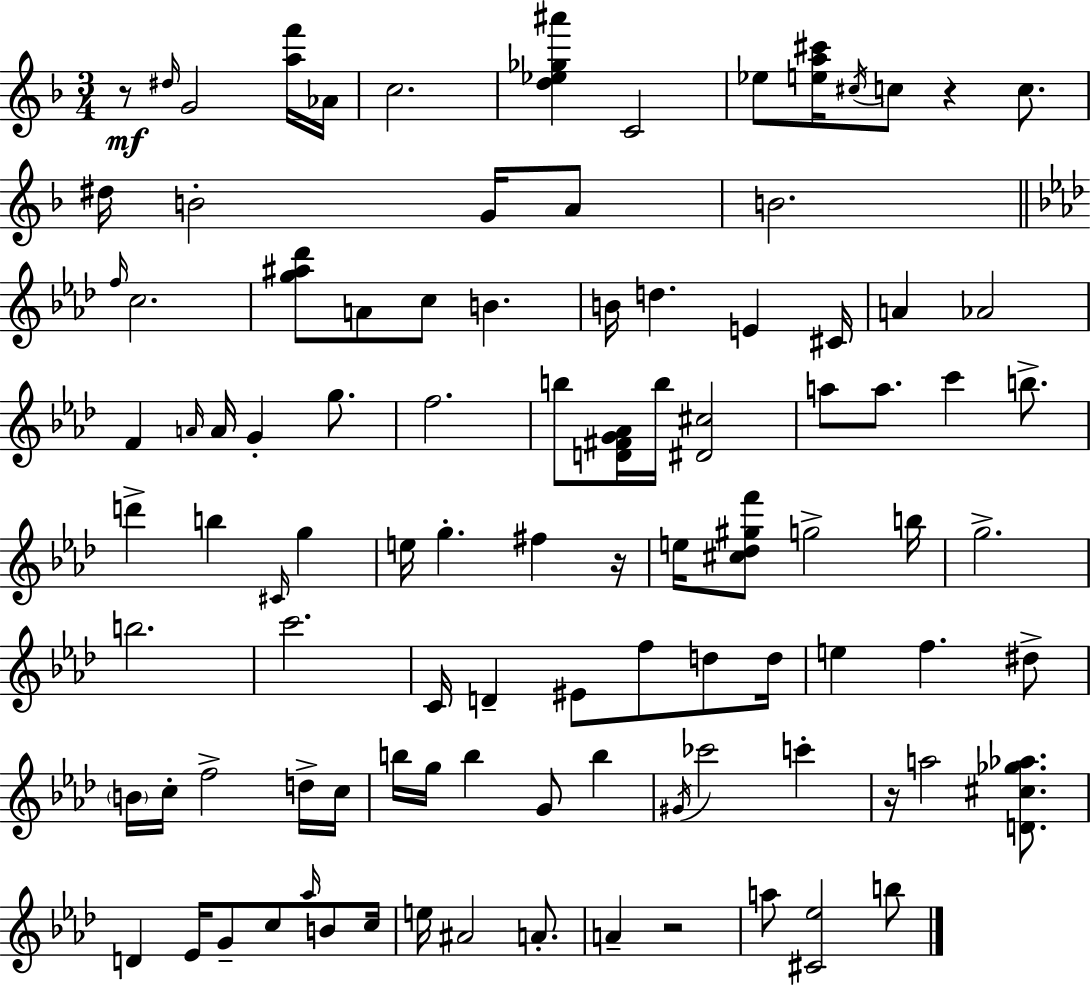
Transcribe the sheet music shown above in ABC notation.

X:1
T:
M:3/4
L:1/8
K:Dm
!mf!z {^d/2} G4 [af']/2 _A/2 | c6 | [d_e_g^a']2 C4 | _e [=ea^c']/2 {/^c/2} =c z2 =c3/2 |
^d/2 .=B4 G/2 A | =B6 ||
K:Ab
{f/2} c6 | [g^ad'] =A c =B3 | =B/2 =d3 =E2 ^C/2 | =A2 _A4 |
F2 {=A/2} =A/2 .G2 g3/2 | f6 | =b [=D^FGA]/2 =b/2 [^D^c]4 | =a =a3/2 c'2 !accent!=b3/2 |
!accent!=d'2 =b2 {^C/2} g2 | =e/2 .g3 ^f2 z/2 | =e/2 [^cd^gf'] !accent!=g4 =b/2 | !accent!g6 |
=b6 | c'6 | C/2 !tenuto!=D2 ^E f =d =d/2 | =e2 f3 !accent!^d |
=B/2 .c/2 !accent!f4 !accent!=d/2 c/2 | =b/2 g/2 =b2 G =b2 | {/^G/2} _c'4 .=c'2 | z/2 =a4 [=D^c_g_a]3/2 |
=D2 E/2 !tenuto!G c {a/2} =B c/2 | =e/2 ^A4 .=A3/2 | !tenuto!=A2 z4 | =a [^Ce]4 =b |]